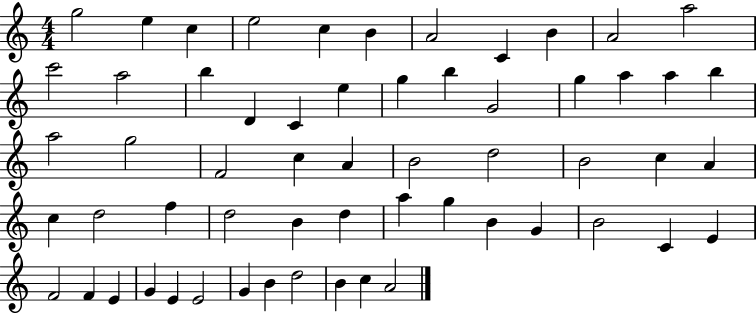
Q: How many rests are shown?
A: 0